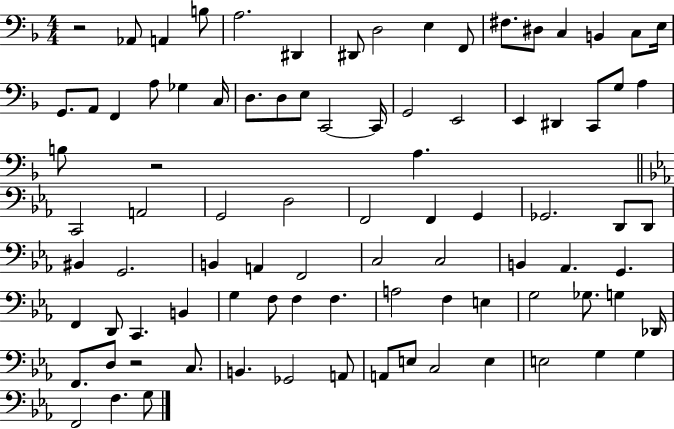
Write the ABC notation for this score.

X:1
T:
M:4/4
L:1/8
K:F clef=bass
z4 _A,, =A,,2 =B, | A,6 ^D,,2 | ^D,, =D,4 E,2 F,, | ^F,3/2 ^D, C,2 =B,,2 C, E,/2 |
G,,3/2 A,, F,,2 A, _G,2 C,/2 | D,3/2 D, E, C,,4- C,,/2 | G,,4 E,,4 | E,,2 ^D,,2 C,, G, A,2 |
=B, z4 A,3 ||
K:Eb clef=bass
C,,4 =A,,4 | G,,4 D,4 | F,,4 F,,2 G,,2 | _G,,6 D,, D,, |
^B,,2 G,,6 | =B,,2 =A,,2 F,,4 | C,4 C,4 | =B,,2 A,,3 G,,3 |
F,,2 D,, C,,3 =B,,2 | G,2 F, F,2 F,3 | =A,4 F,2 =E,2 | G,4 _G,3/2 =G,2 _D,,/2 |
F,,3/2 D, z4 C,3/2 | =B,,3 _G,,4 =A,, | =A,, =E, C,4 =E,2 | =E,4 G,2 G,2 |
F,,4 F,3 G, |]